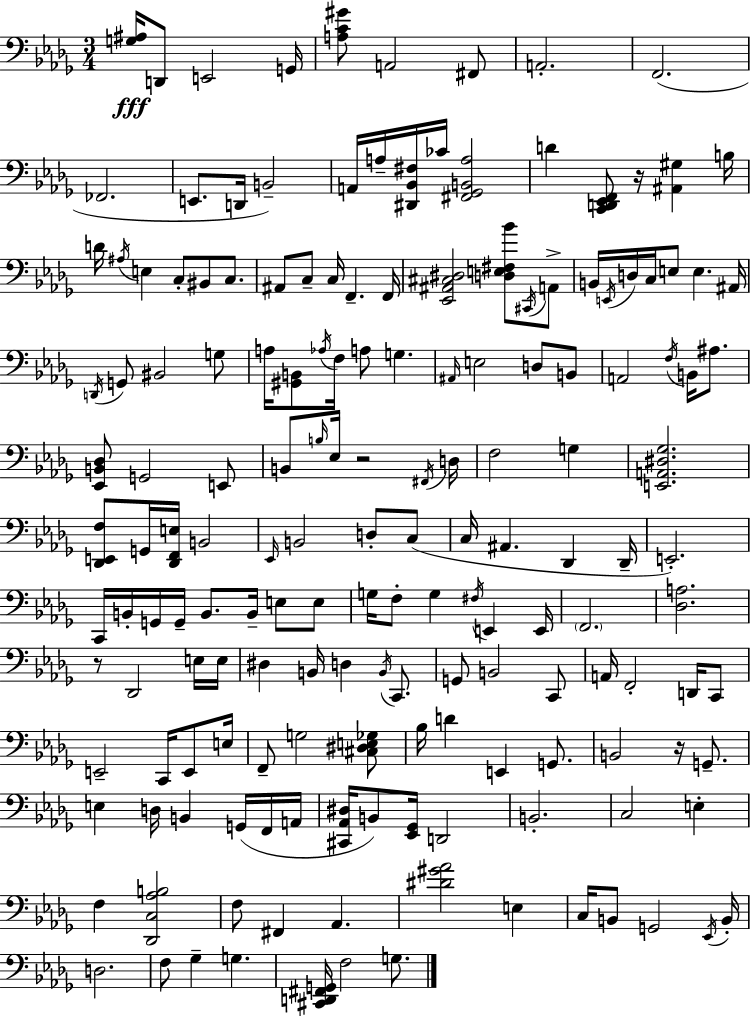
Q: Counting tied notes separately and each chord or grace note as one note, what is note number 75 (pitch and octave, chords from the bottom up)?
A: G2